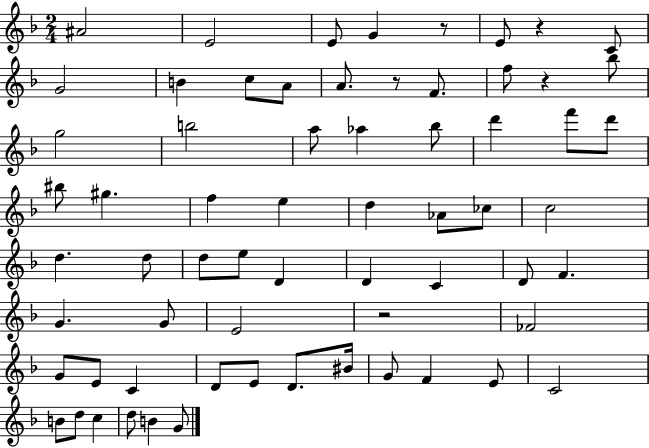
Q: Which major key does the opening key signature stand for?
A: F major